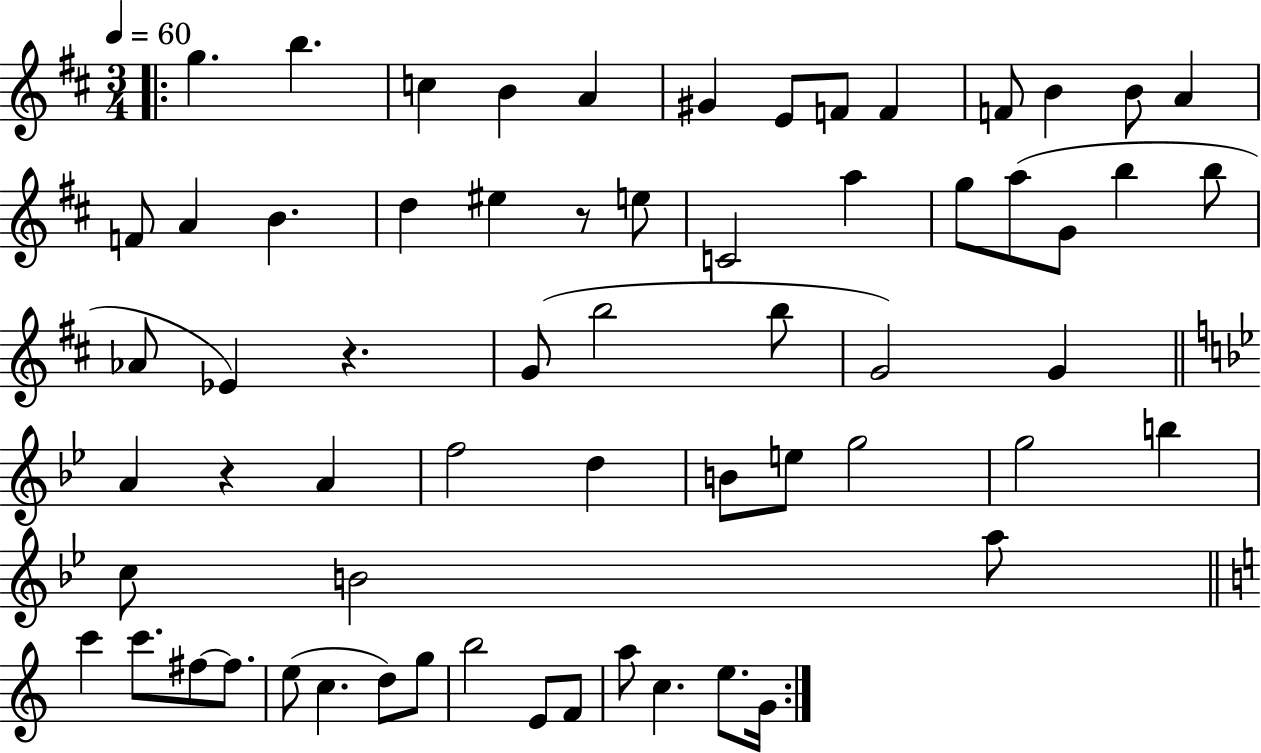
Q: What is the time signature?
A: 3/4